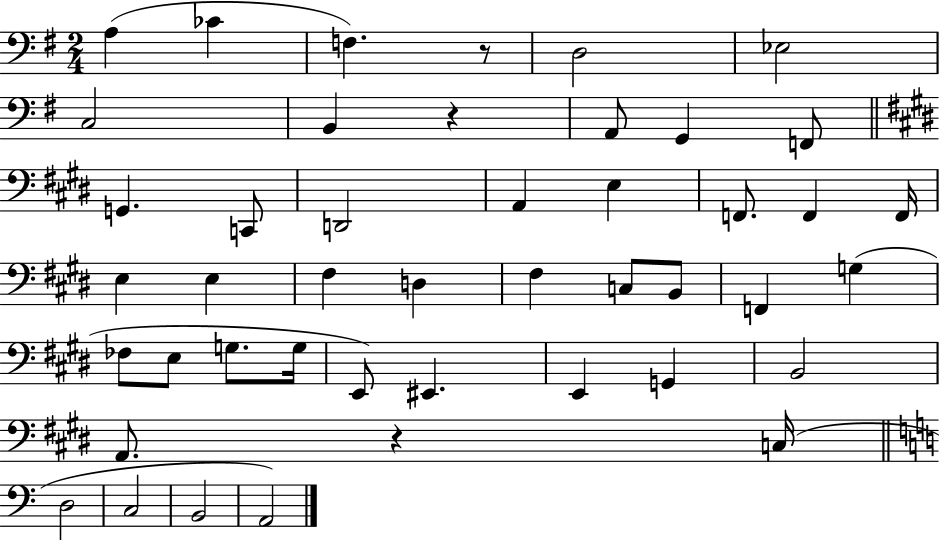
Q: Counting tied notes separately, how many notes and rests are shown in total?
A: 45